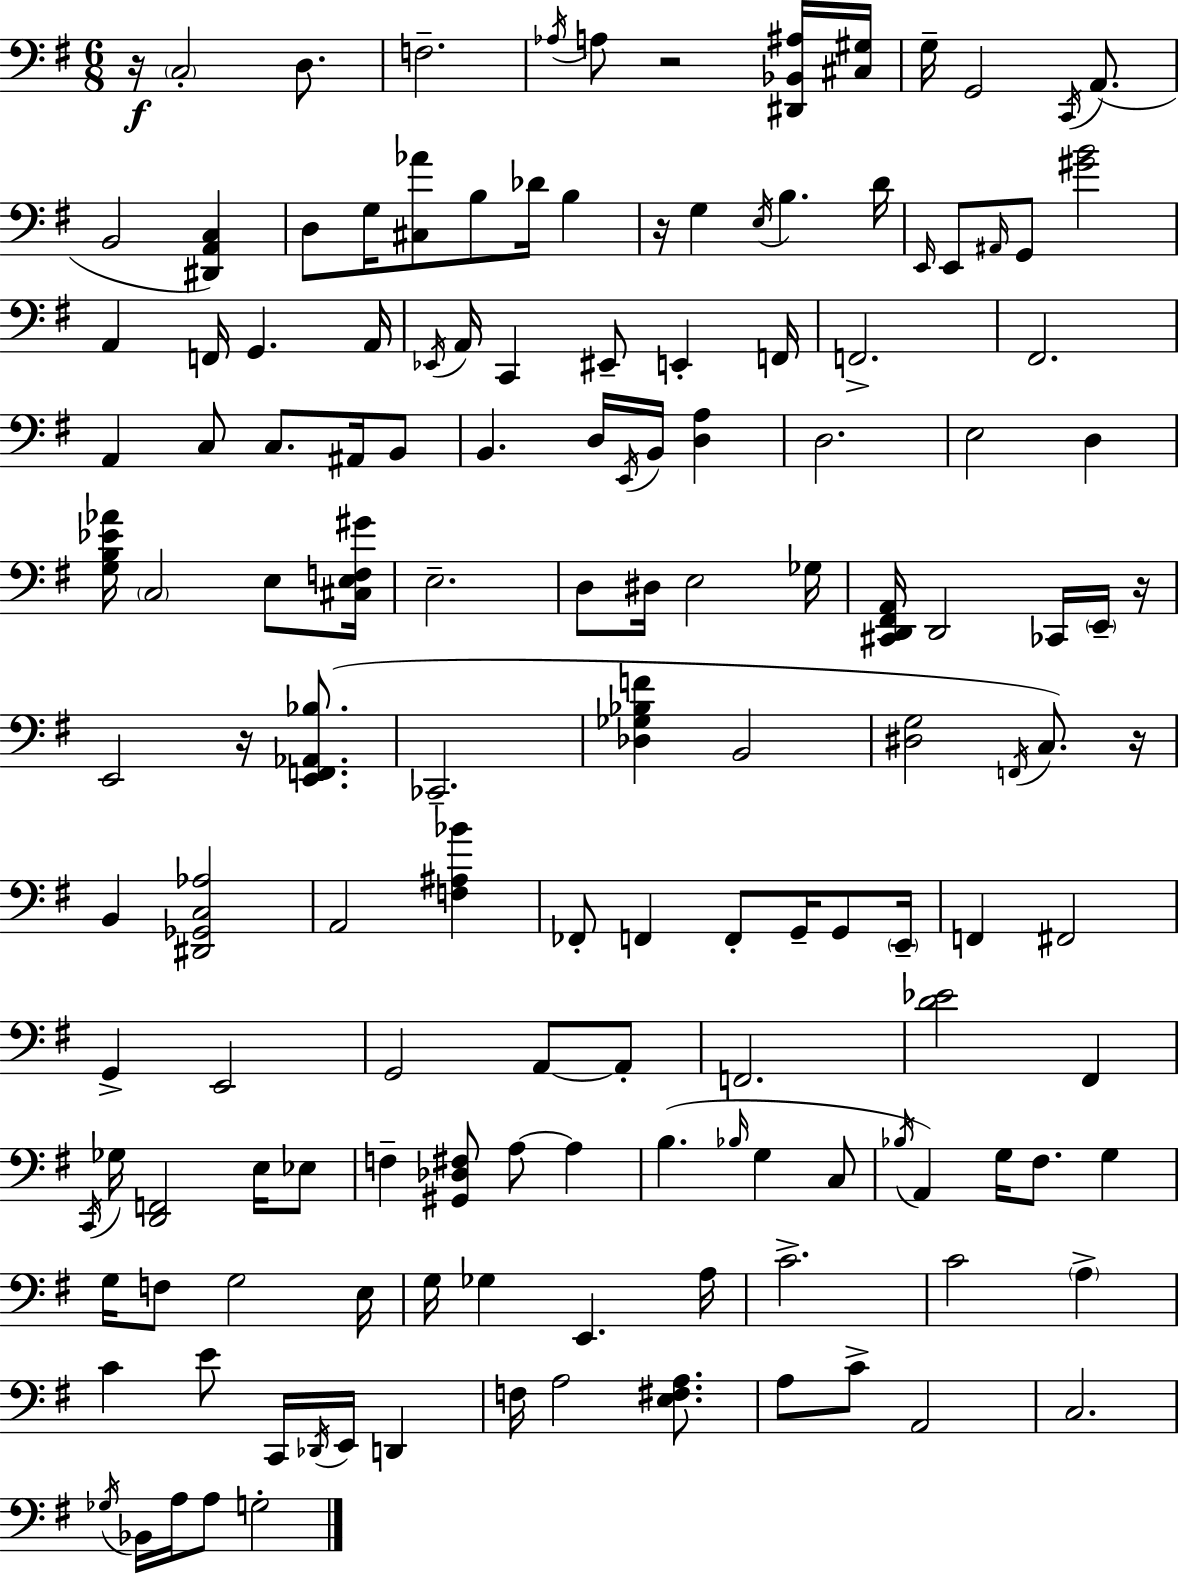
X:1
T:
M:6/8
L:1/8
K:G clef=bass
!f!z/2 .C,4 D,3/2 | !tenuto!=F,6 | {/_A,/2} =A, z4 [^D,,_B,,^A,]/2 [^C,^G,]/2 | !tenuto!G,/2 G,,4 {/C,,/2} (A,,3/2 |
B,,4 [^D,,A,,C,]2) | D, G,/2 [^C,_A] B, _D/2 B,2 | z/2 G,2 {/E,/2} B,3 D/2 | {E,,/2} E,, {^A,,/2} G,, [^GB]4 |
A,,2 =F,,/2 G,,3 A,,/2 | {/_E,,/2} A,,/2 C,,2 !tenuto!^E,, .=E,,2 =F,,/2 | !accent!=F,,6 | F,,6 |
A,,2 C, C,3/2 ^A,,/2 B,, | B,,3 D,/2 {/E,,/2} B,,/2 [D,A,]2 | D,6 | E,4 D,2 |
[G,B,_E_A]/2 C,4 =E, [^C,=E,=F,^G]/2 | !tenuto!E,6 | D, ^D,/2 E,4 _G,/2 | [^C,,D,,F,,A,,]/2 D,,4 _C,,/2 !tenuto!E,,/2 z/2 |
E,,4 z/2 ([E,,=F,,_A,,_B,]3/2 | !tenuto!_C,,6 | [_D,_G,_B,=F]2 =B,,4 | [^D,G,]4 {/=F,,/2} C,3/2) z/2 |
B,,2 [^D,,_G,,C,_A,]4 | A,,4 [=F,^A,_B]2 | ._F,, =F,,2 .=F,, !tenuto!G,,/2 G,, !tenuto!E,,/2 | =F,,2 ^F,,4 |
!accent!G,,2 E,,4 | G,,4 A,,- .A,, | =F,,6 | [D_E]4 F,,2 |
{/C,,/2} _G,/2 [D,,=F,,]4 E,/2 _E, | !tenuto!=F,2 [^G,,_D,^F,] A,- A,2 | (B,3 {_B,/2} G,2 C, | {/_B,/2} A,,2) G,/2 F,3/2 G,2 |
G,/2 =F, G,4 E,/2 | G,/2 _G,2 E,,3 A,/2 | !accent!C6 | C4 !accent!A,2 |
C2 E C,,/2 {/_D,,/2} E,,/2 =D,,2 | =F,/2 A,4 [E,^F,A,]3/2 | A, !accent!C A,,4 | C,6 |
{/_G,/2} _B,,/2 A,/2 A, .=G,4 |]